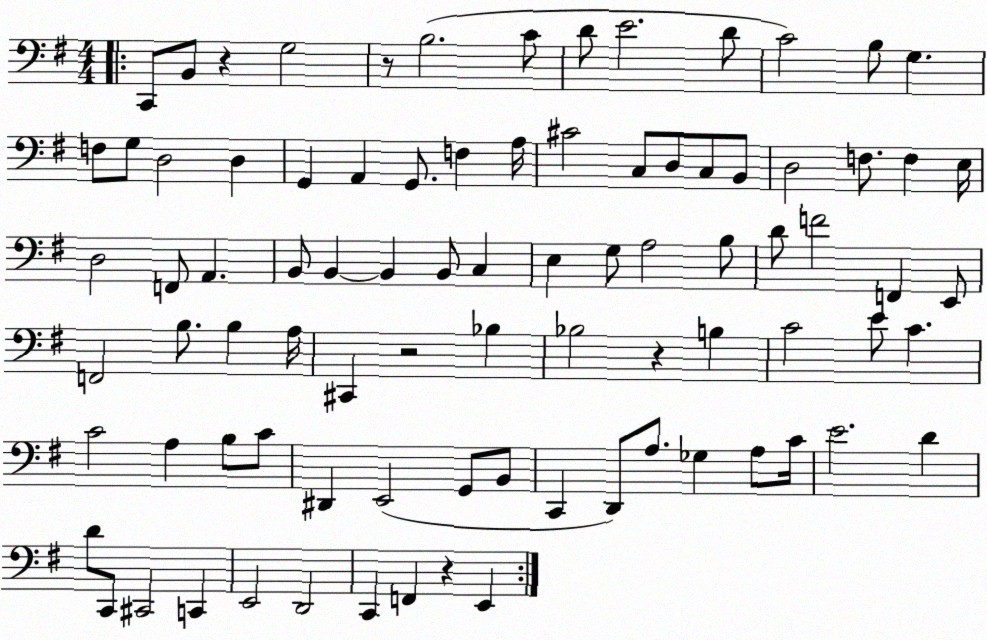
X:1
T:
M:4/4
L:1/8
K:G clef=bass
|: C,, B,, z2 G,4 | z (B,6 C | D E6 D | C4) B, G,3 |
=F, G, D,4 D,2 | G,,2 A,,2 G,,3/2 =F,2 A,/2 | ^C4 =C, D, =C, B,, | D,4 =F,3/2 =F,2 E,/2 |
D,4 =F,, A,,3 | B,, B,,2- B,,2 B,, C,2 | E,2 G, A,4 B, | D =F4 =F,,2 E,, |
=F,,4 B,3/2 B,2 A,/2 | ^C,,2 z4 _B,2 | _B,4 z2 =B,2 | C4 E C3 |
C4 A,2 B, C | ^D,,2 (E,,4 G,, B,, | C,,2 D,,) A,3/2 _G,2 A, C/2 | E6 D2 |
D C,, ^C,,4 =C,,2 | E,,4 D,,4 | C,,2 =F,,2 z2 E,,2 :|